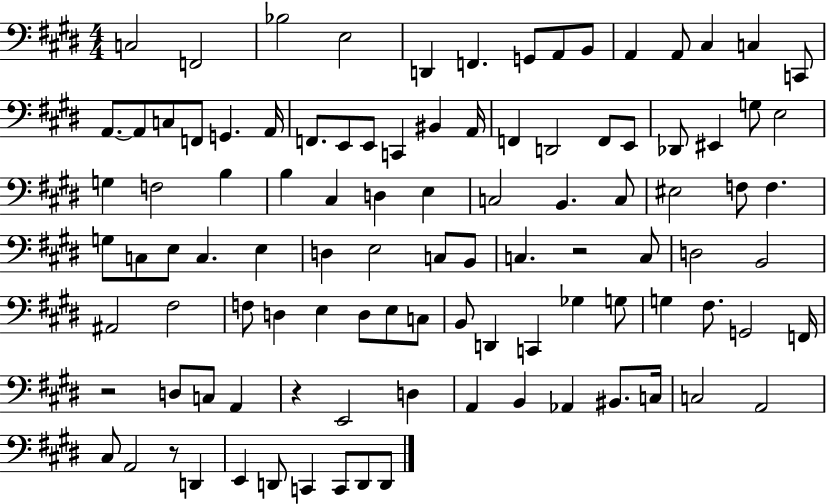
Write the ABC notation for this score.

X:1
T:
M:4/4
L:1/8
K:E clef=bass
=C,4 =F,,4 | _B,4 E,4 | =D,,2 =F,,3 =G,, A,, B,, | A,,2 A,, C,2 =C,2 =C,, |
A,,3/2- A,, =C, =F,, =G,,3 A,,/2 | =F,,3/2 E,, E,, =C,,2 ^B,,2 A,,/2 | =F,,2 =D,,4 =F,, E,, | _D,, ^E,,2 =G, =E,4 |
=G,2 =F,4 B,2 | B,2 C,2 =D,2 E,2 | =C,4 B,,3 =C, | ^E,4 =F, =F,3 |
=G, =C, E, =C,3 E,2 | =D,2 E,4 =C, B,, | =C,3 z4 =C, | =D,4 B,,4 |
^A,,4 F,4 | =F, =D,2 E,2 =D, E, =C, | B,, =D,,2 =C,,2 _G,2 =G, | =G,2 F,3/2 =G,,4 =F,,/2 |
z4 =D, =C, A,,2 | z2 E,,4 =D,2 | A,,2 B,,2 _A,,2 ^B,,3/2 =C,/2 | =C,4 A,,4 |
C, A,,4 z =D,,2 | E,,2 =D,, =C,,2 =C,, =D,, =D,, |]